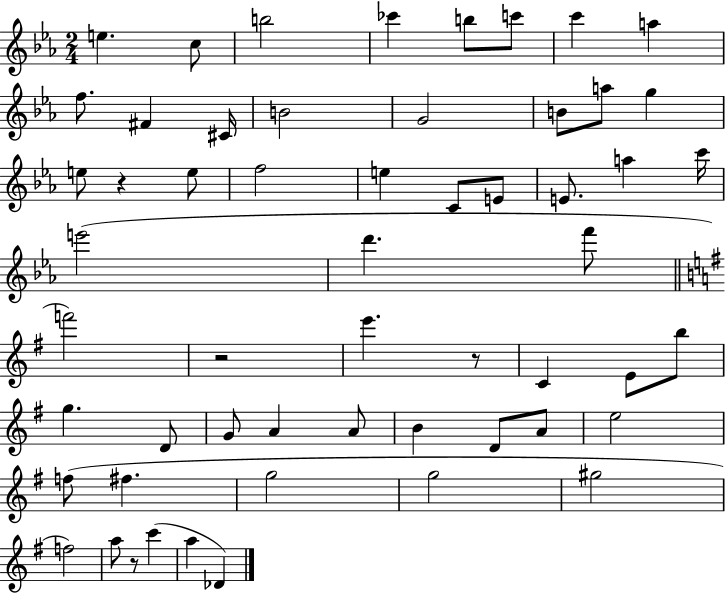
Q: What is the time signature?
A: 2/4